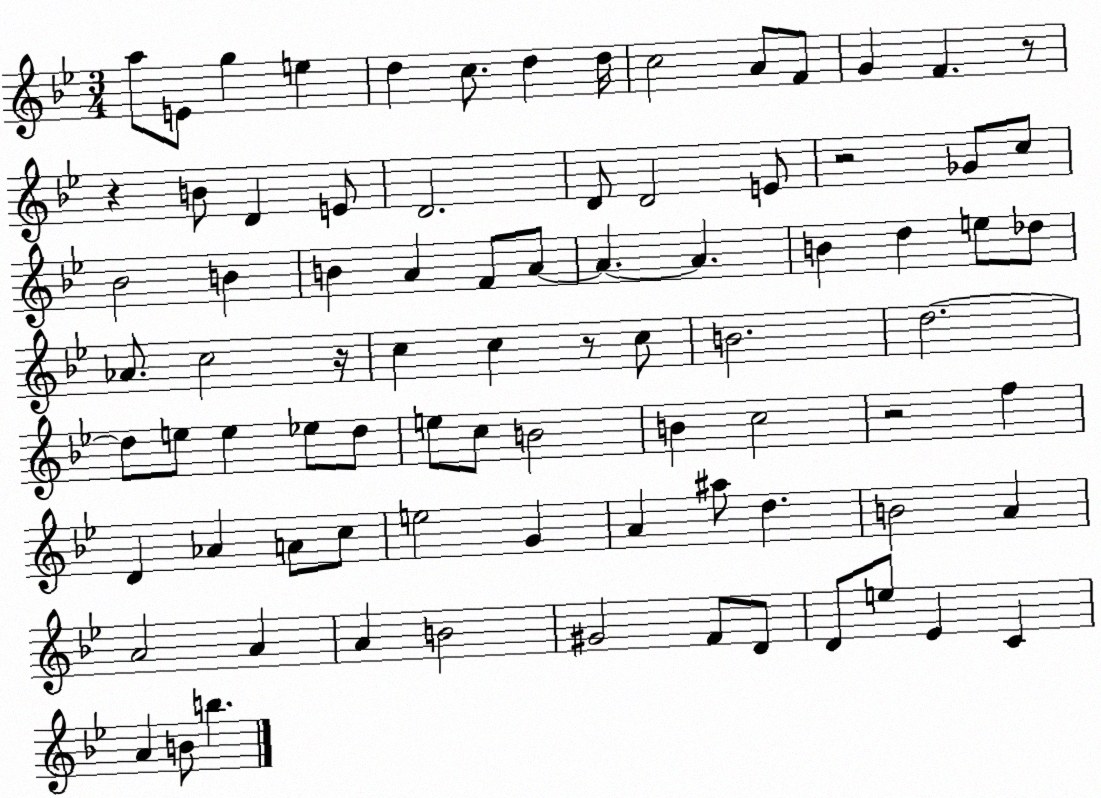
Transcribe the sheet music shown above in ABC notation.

X:1
T:
M:3/4
L:1/8
K:Bb
a =E g2 =e2 | d2 c3/2 d2 d/2 | c4 A F | G2 F3 z |
z2 =B D2 =E | D6 | D D4 =E | z4 _G c |
B4 =B2 | =B2 A2 F A- | A3- A3 | =B2 d2 =e _d |
_A3/2 c4 z/2 | c2 c2 z c | =B6 | d6- |
d =e =e2 _e d | =e c =B4 | =B2 c4 | z4 f2 |
D2 _A2 =A c | =e4 G2 | A2 ^a d3 | =B4 A2 |
A4 A2 | A2 =B4 | ^G4 F D | D =e _E2 C2 |
A2 =B =b3 |]